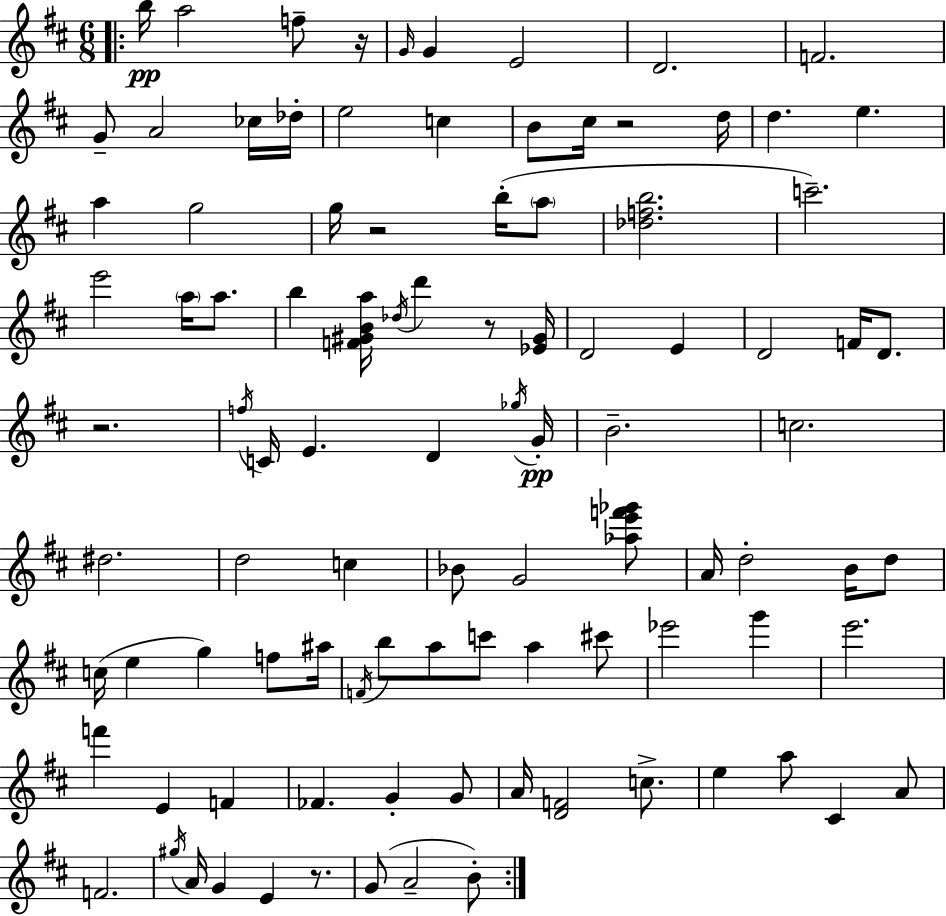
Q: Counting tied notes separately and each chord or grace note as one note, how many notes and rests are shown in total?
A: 98